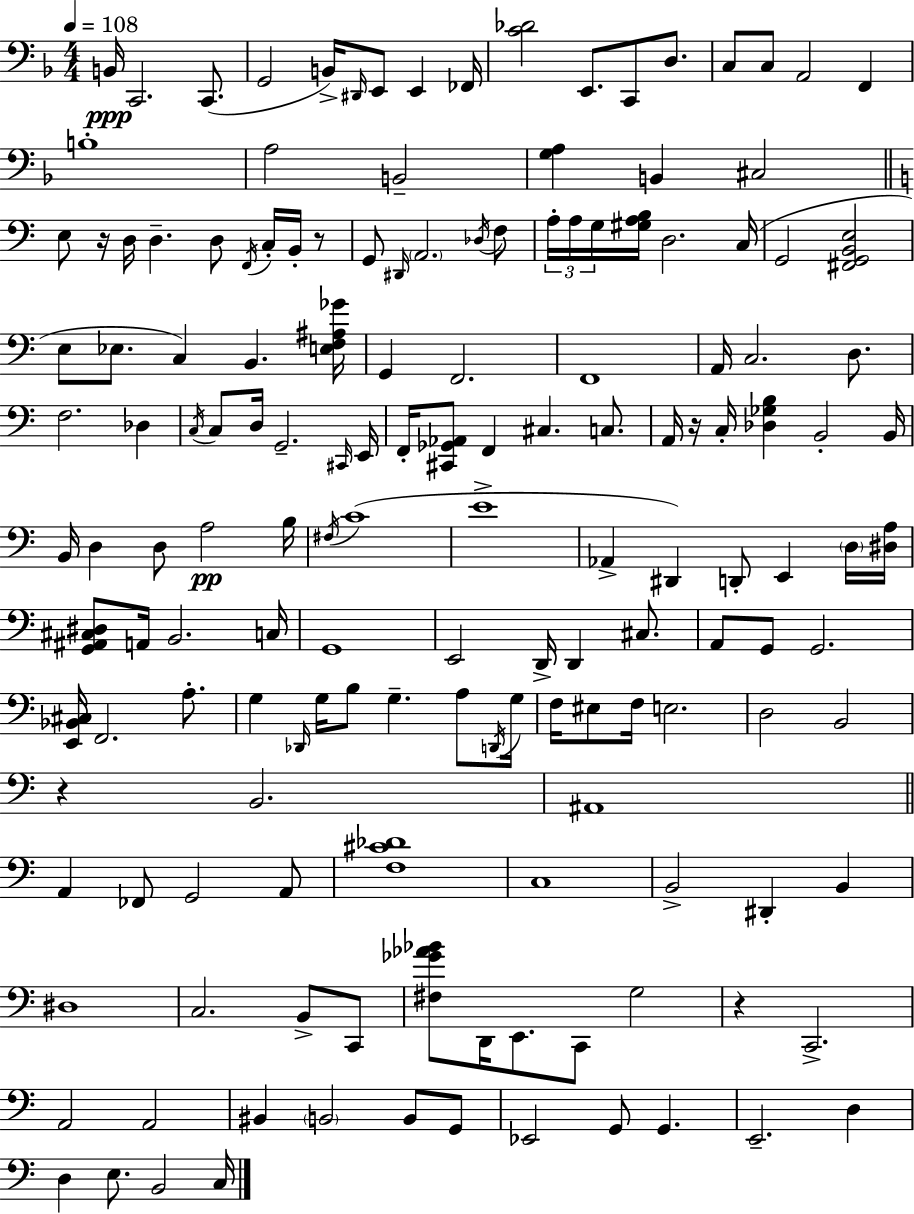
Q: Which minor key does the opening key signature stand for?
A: D minor